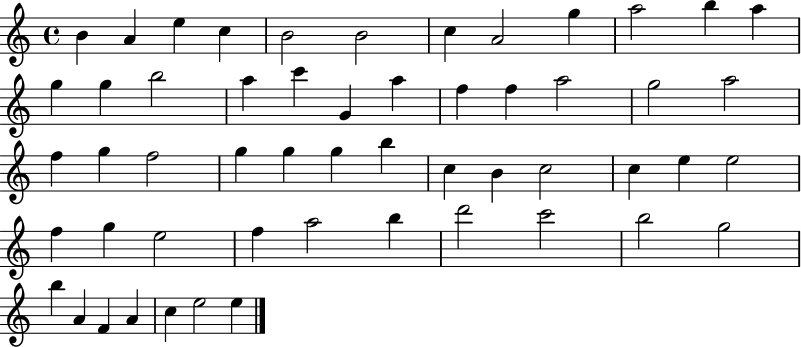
X:1
T:
M:C
L:1/8
K:C
B2 A2 e2 c2 | B4 B4 | c2 A4 g2 | a4 b2 a2 |
g2 g2 b4 | a2 c'2 G2 a2 | f2 f2 a4 | g4 a4 |
f2 g2 f4 | g2 g2 g2 b2 | c2 B2 c4 | c2 e2 e4 |
f2 g2 e4 | f2 a4 b2 | d'4 c'4 | b4 g4 |
b2 A2 F2 A2 | c2 e4 e2 |]